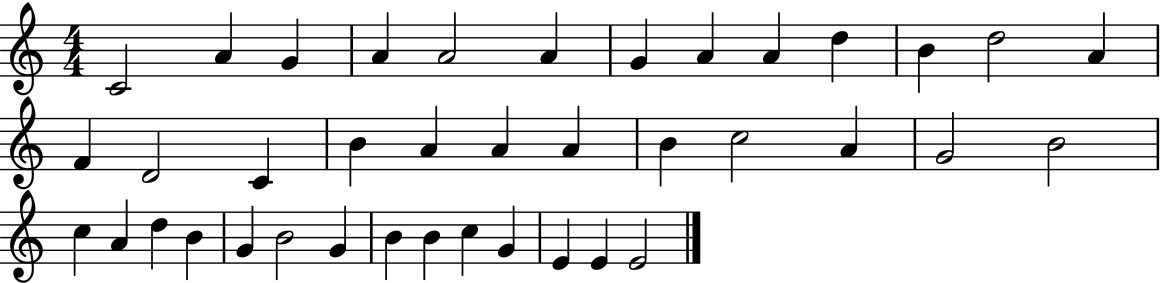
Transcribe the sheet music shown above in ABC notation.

X:1
T:
M:4/4
L:1/8
K:C
C4 A2 G2 | A2 A4 A2 | G2 A2 A2 d2 | B2 d4 A2 |
F2 D4 C2 | B2 A2 A2 A2 | B2 c4 A2 | G4 B4 |
c2 A2 d2 B2 | G2 B4 G2 | B2 B2 c2 G2 | E2 E2 E4 |]